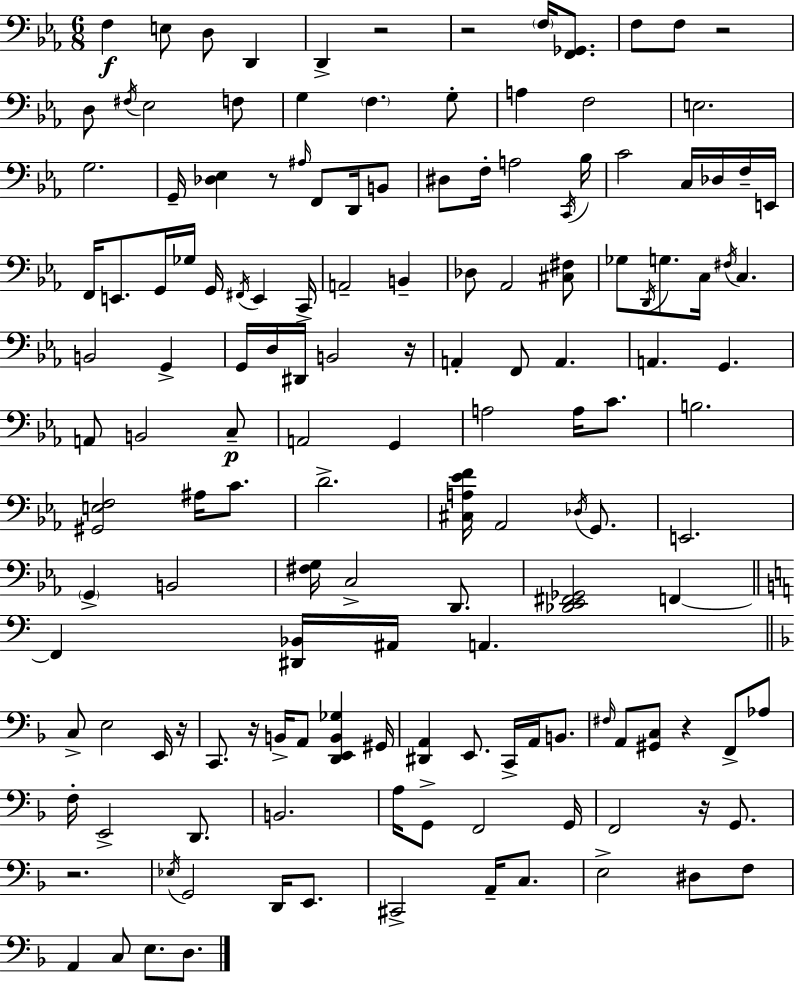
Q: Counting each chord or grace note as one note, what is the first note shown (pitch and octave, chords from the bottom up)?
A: F3